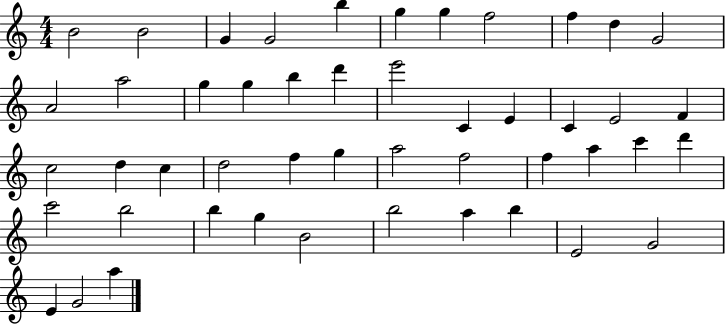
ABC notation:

X:1
T:
M:4/4
L:1/8
K:C
B4 B4 | G2 G4 b2 | g2 g2 f4 | f2 d2 G4 |
A4 a4 | g2 g2 b2 d'2 | e'4 C2 E2 | C2 E4 F2 |
c4 d2 c2 | d4 f2 g2 | a4 f4 | f2 a2 c'2 d'2 |
c'4 b4 | b2 g2 B4 | b4 a2 b2 | E4 G4 |
E2 G4 a2 |]